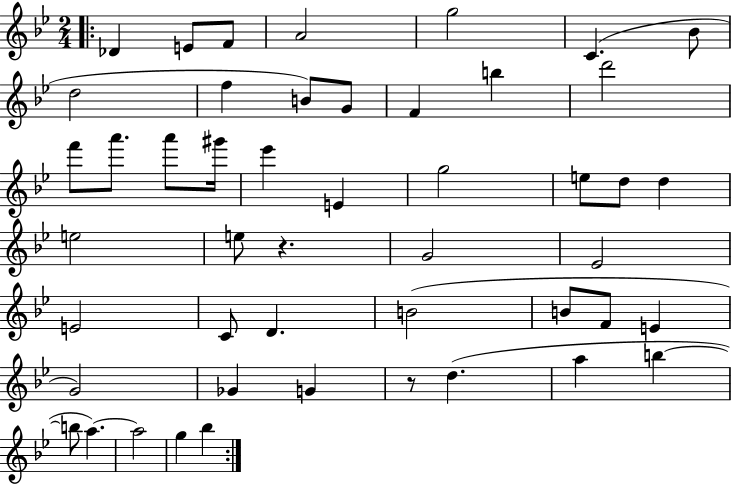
X:1
T:
M:2/4
L:1/8
K:Bb
|: _D2 =E F | A4 | g4 | (C3 B |
d4 | f2 =B) G | F2 =b2 | d'4 |
f' a'3/2 a' ^g'/2 | e'2 =E2 | g4 | =e d d2 |
=e4 | =e z3 | G4 | E4 |
=E4 | C D3 | (=B4 | =B F =E2 |
G4) | _G2 =G2 | z (d3 | a2 =b2- |
=b a3-) | a4 | g2 b2 :|